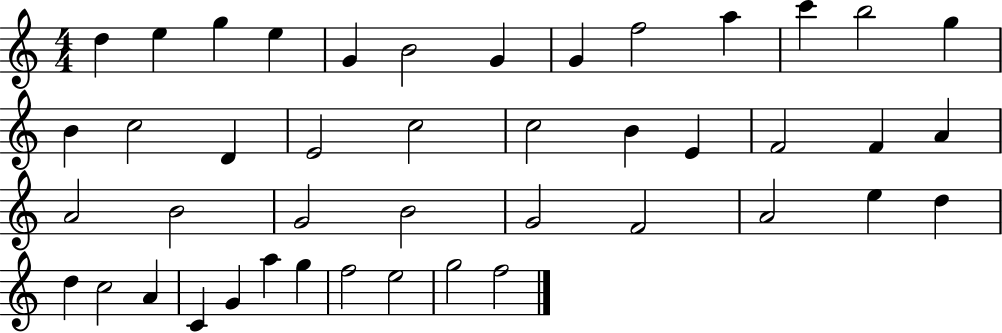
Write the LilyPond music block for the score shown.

{
  \clef treble
  \numericTimeSignature
  \time 4/4
  \key c \major
  d''4 e''4 g''4 e''4 | g'4 b'2 g'4 | g'4 f''2 a''4 | c'''4 b''2 g''4 | \break b'4 c''2 d'4 | e'2 c''2 | c''2 b'4 e'4 | f'2 f'4 a'4 | \break a'2 b'2 | g'2 b'2 | g'2 f'2 | a'2 e''4 d''4 | \break d''4 c''2 a'4 | c'4 g'4 a''4 g''4 | f''2 e''2 | g''2 f''2 | \break \bar "|."
}